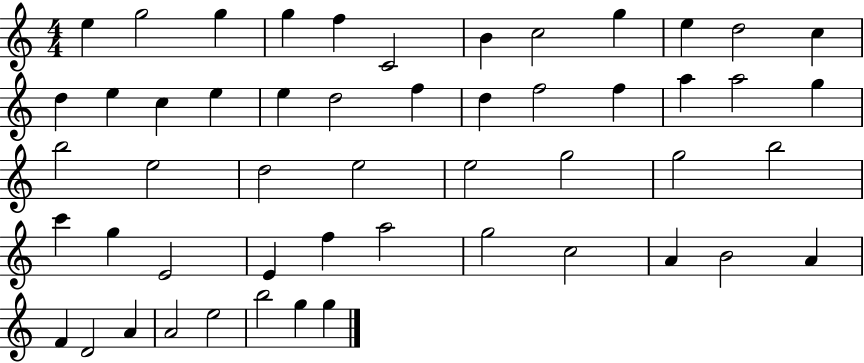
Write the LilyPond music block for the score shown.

{
  \clef treble
  \numericTimeSignature
  \time 4/4
  \key c \major
  e''4 g''2 g''4 | g''4 f''4 c'2 | b'4 c''2 g''4 | e''4 d''2 c''4 | \break d''4 e''4 c''4 e''4 | e''4 d''2 f''4 | d''4 f''2 f''4 | a''4 a''2 g''4 | \break b''2 e''2 | d''2 e''2 | e''2 g''2 | g''2 b''2 | \break c'''4 g''4 e'2 | e'4 f''4 a''2 | g''2 c''2 | a'4 b'2 a'4 | \break f'4 d'2 a'4 | a'2 e''2 | b''2 g''4 g''4 | \bar "|."
}